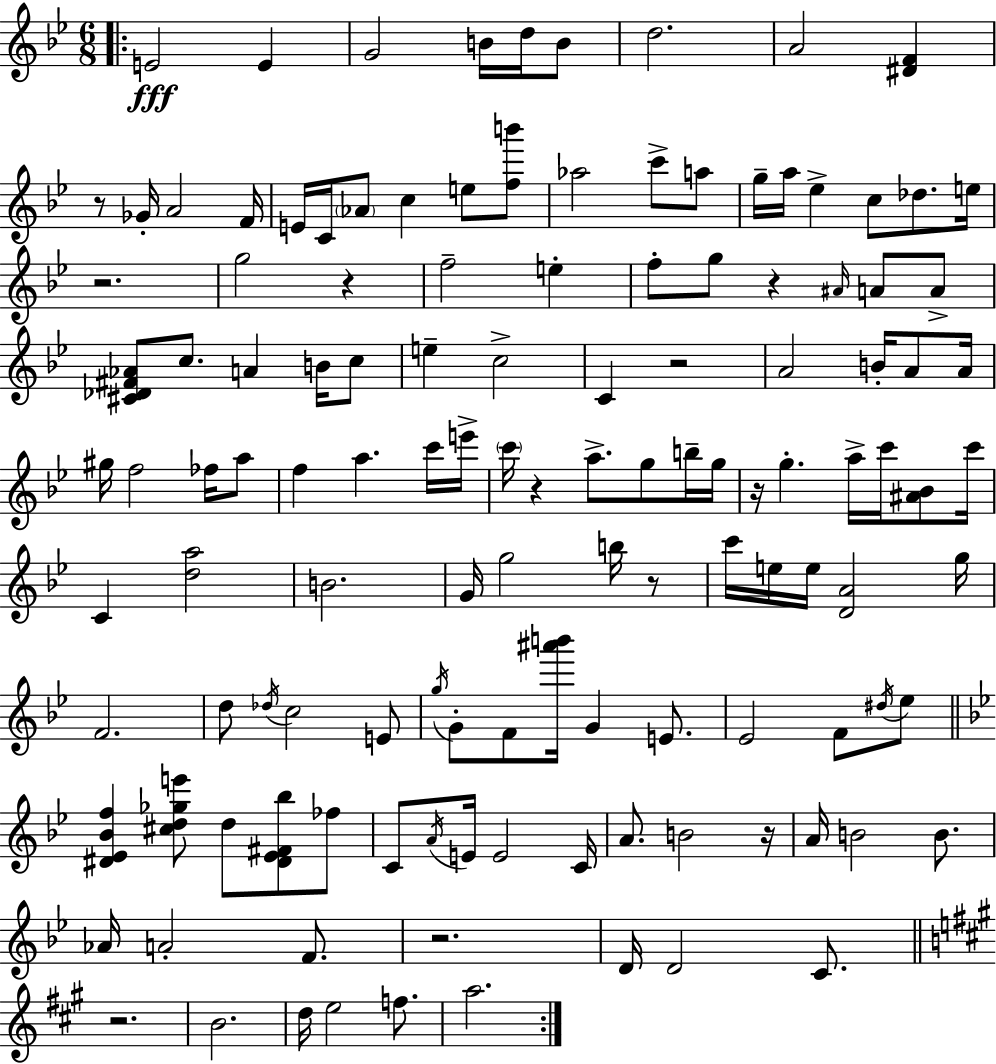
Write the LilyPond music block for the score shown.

{
  \clef treble
  \numericTimeSignature
  \time 6/8
  \key bes \major
  \repeat volta 2 { \bar ".|:" e'2\fff e'4 | g'2 b'16 d''16 b'8 | d''2. | a'2 <dis' f'>4 | \break r8 ges'16-. a'2 f'16 | e'16 c'16 \parenthesize aes'8 c''4 e''8 <f'' b'''>8 | aes''2 c'''8-> a''8 | g''16-- a''16 ees''4-> c''8 des''8. e''16 | \break r2. | g''2 r4 | f''2-- e''4-. | f''8-. g''8 r4 \grace { ais'16 } a'8 a'8-> | \break <cis' des' fis' aes'>8 c''8. a'4 b'16 c''8 | e''4-- c''2-> | c'4 r2 | a'2 b'16-. a'8 a'16 | \break gis''16 f''2 fes''16 a''8 | f''4 a''4. c'''16 e'''16-> | \parenthesize c'''16 r4 a''8.-> g''8 b''16-- g''16 | r16 g''4.-. a''16-> c'''16 <ais' bes'>8 c'''16 | \break c'4 <d'' a''>2 | b'2. | g'16 g''2 b''16 r8 | c'''16 e''16 e''16 <d' a'>2 g''16 | \break f'2. | d''8 \acciaccatura { des''16 } c''2 e'8 | \acciaccatura { g''16 } g'8-. f'8 <ais''' b'''>16 g'4 e'8. | ees'2 f'8 \acciaccatura { dis''16 } ees''8 | \break \bar "||" \break \key g \minor <dis' ees' bes' f''>4 <cis'' d'' ges'' e'''>8 d''8 <dis' ees' fis' bes''>8 fes''8 | c'8 \acciaccatura { a'16 } e'16 e'2 c'16 | a'8. b'2 r16 | a'16 b'2 b'8. | \break aes'16 a'2-. f'8. | r2. | d'16 d'2 c'8. | \bar "||" \break \key a \major r2. | b'2. | d''16 e''2 f''8. | a''2. | \break }
}